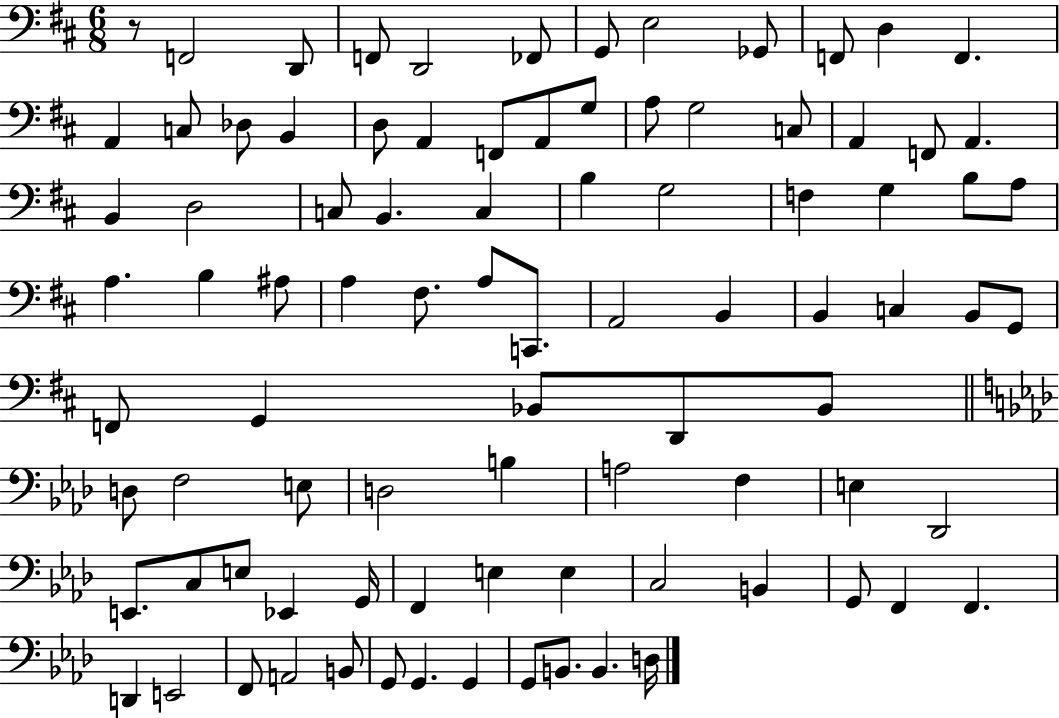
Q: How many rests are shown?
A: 1